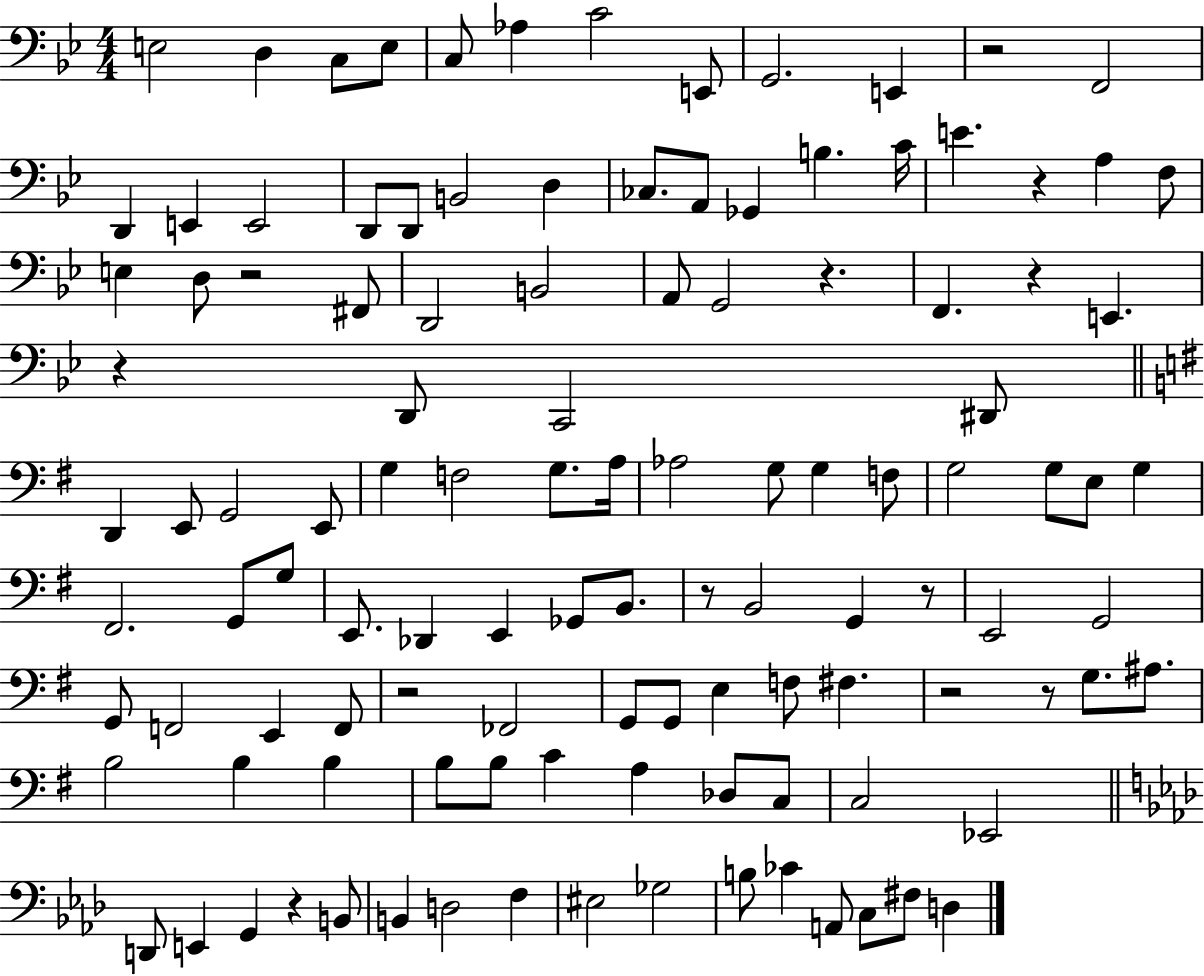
{
  \clef bass
  \numericTimeSignature
  \time 4/4
  \key bes \major
  e2 d4 c8 e8 | c8 aes4 c'2 e,8 | g,2. e,4 | r2 f,2 | \break d,4 e,4 e,2 | d,8 d,8 b,2 d4 | ces8. a,8 ges,4 b4. c'16 | e'4. r4 a4 f8 | \break e4 d8 r2 fis,8 | d,2 b,2 | a,8 g,2 r4. | f,4. r4 e,4. | \break r4 d,8 c,2 dis,8 | \bar "||" \break \key e \minor d,4 e,8 g,2 e,8 | g4 f2 g8. a16 | aes2 g8 g4 f8 | g2 g8 e8 g4 | \break fis,2. g,8 g8 | e,8. des,4 e,4 ges,8 b,8. | r8 b,2 g,4 r8 | e,2 g,2 | \break g,8 f,2 e,4 f,8 | r2 fes,2 | g,8 g,8 e4 f8 fis4. | r2 r8 g8. ais8. | \break b2 b4 b4 | b8 b8 c'4 a4 des8 c8 | c2 ees,2 | \bar "||" \break \key aes \major d,8 e,4 g,4 r4 b,8 | b,4 d2 f4 | eis2 ges2 | b8 ces'4 a,8 c8 fis8 d4 | \break \bar "|."
}